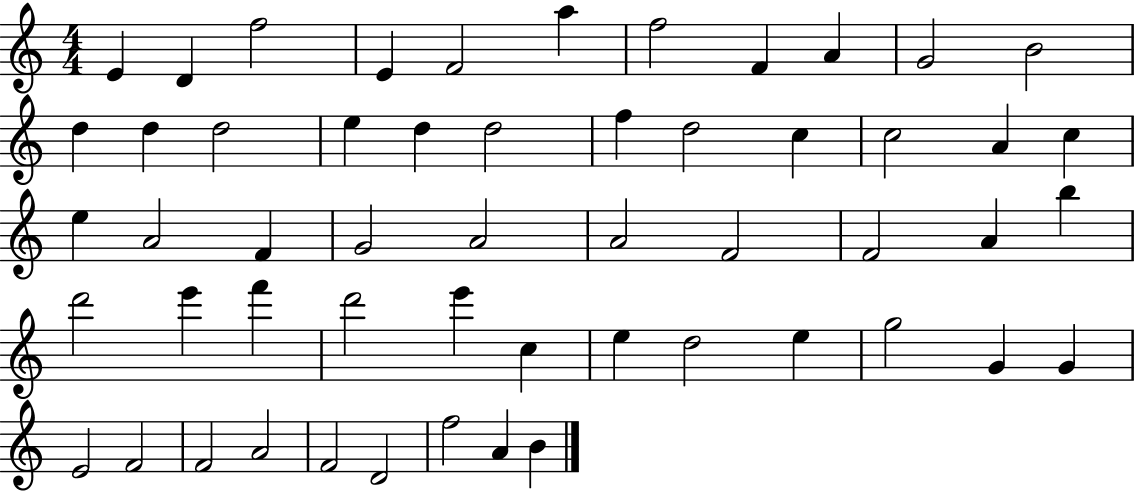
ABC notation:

X:1
T:
M:4/4
L:1/8
K:C
E2 D2 f4 | E2 F4 a2 | f4 F2 A2 | G4 B4 |
d2 d2 d4 | e2 d2 d4 | f2 d4 c2 | c4 A2 c2 |
e2 A4 F2 | G4 A4 | A4 F4 | F4 A2 b2 |
d'4 e'2 f'2 | d'4 e'2 c2 | e2 d4 e2 | g4 G2 G2 |
E4 F4 | F4 A4 | F4 D4 | f4 A2 B2 |]